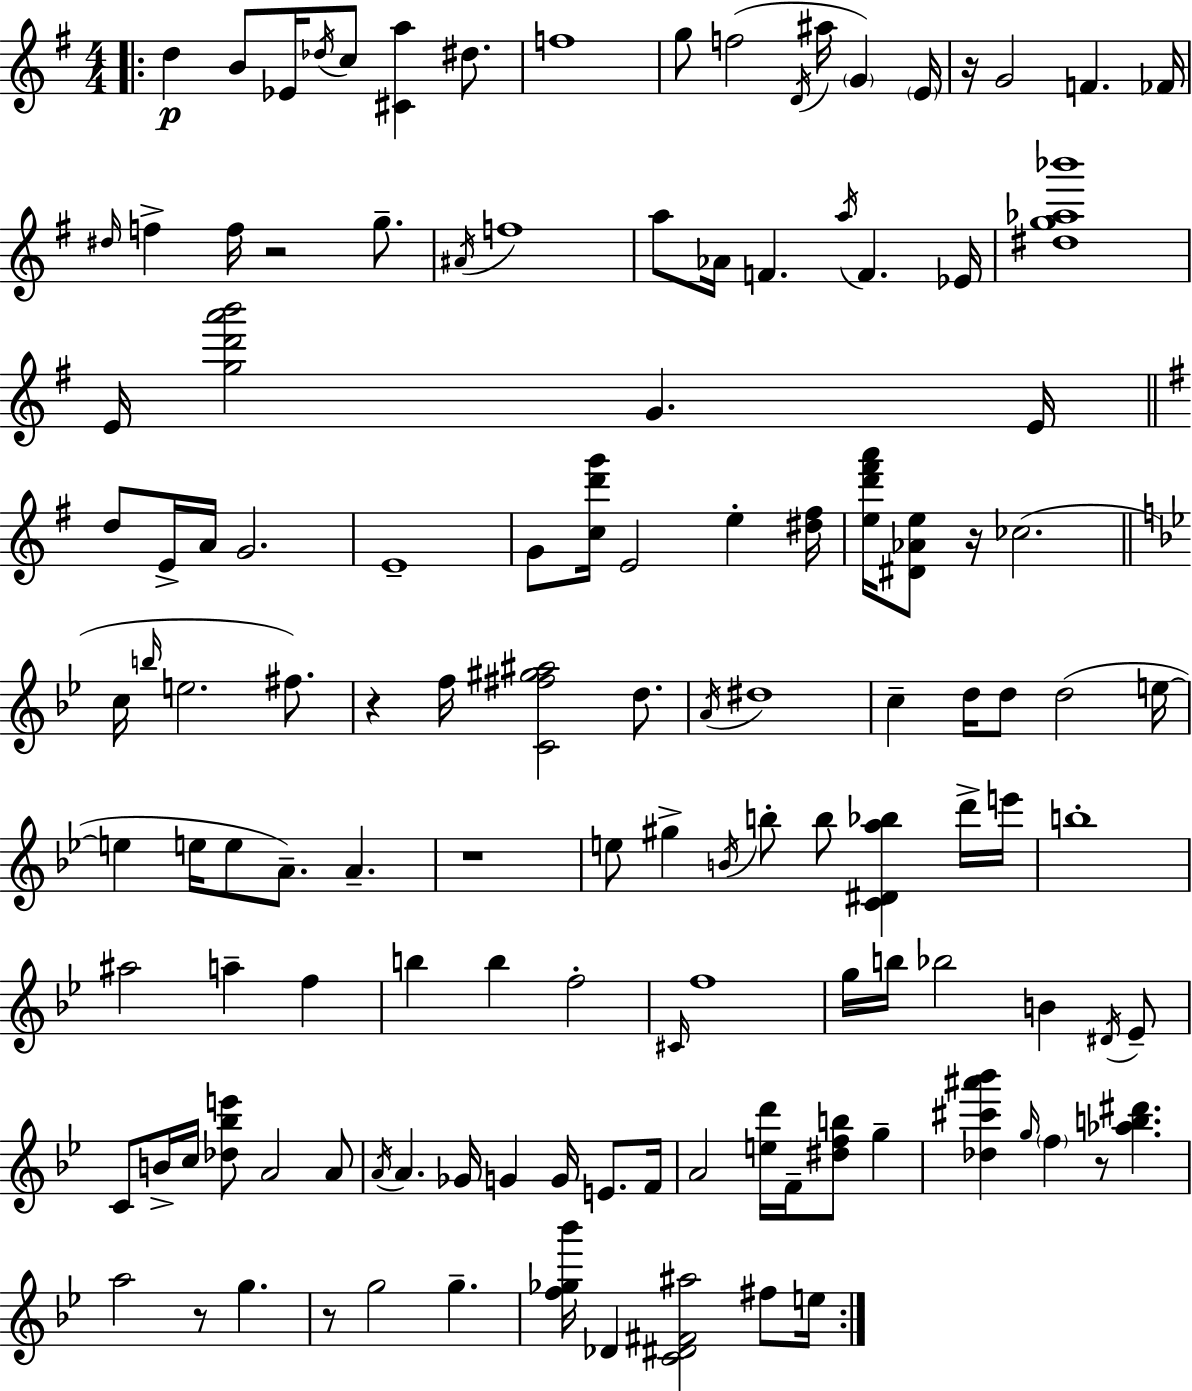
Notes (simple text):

D5/q B4/e Eb4/s {Db5/s} C5/e [C#4,A5]/q D#5/e. F5/w G5/e F5/h {D4/s} A#5/s G4/q E4/s R/s G4/h F4/q. Fb4/s {D#5/s} F5/q F5/s R/h G5/e. {A#4/s} F5/w A5/e Ab4/s F4/q. {A5/s} F4/q. Eb4/s [D#5,G5,Ab5,Bb6]/w E4/s [G5,D6,A6,B6]/h G4/q. E4/s D5/e E4/s A4/s G4/h. E4/w G4/e [C5,D6,G6]/s E4/h E5/q [D#5,F#5]/s [E5,D6,F#6,A6]/s [D#4,Ab4,E5]/e R/s Cb5/h. C5/s {B5/s} E5/h. F#5/e. R/q F5/s [C4,F#5,G#5,A#5]/h D5/e. {A4/s} D#5/w C5/q D5/s D5/e D5/h E5/s E5/q E5/s E5/e A4/e. A4/q. R/w E5/e G#5/q {B4/s} B5/e B5/e [C4,D#4,A5,Bb5]/q D6/s E6/s B5/w A#5/h A5/q F5/q B5/q B5/q F5/h {C#4/s} F5/w G5/s B5/s Bb5/h B4/q {D#4/s} Eb4/e C4/e B4/s C5/s [Db5,Bb5,E6]/e A4/h A4/e {A4/s} A4/q. Gb4/s G4/q G4/s E4/e. F4/s A4/h [E5,D6]/s F4/s [D#5,F5,B5]/e G5/q [Db5,C#6,A#6,Bb6]/q {G5/s} F5/q R/e [Ab5,B5,D#6]/q. A5/h R/e G5/q. R/e G5/h G5/q. [F5,Gb5,Bb6]/s Db4/q [C4,D#4,F#4,A#5]/h F#5/e E5/s